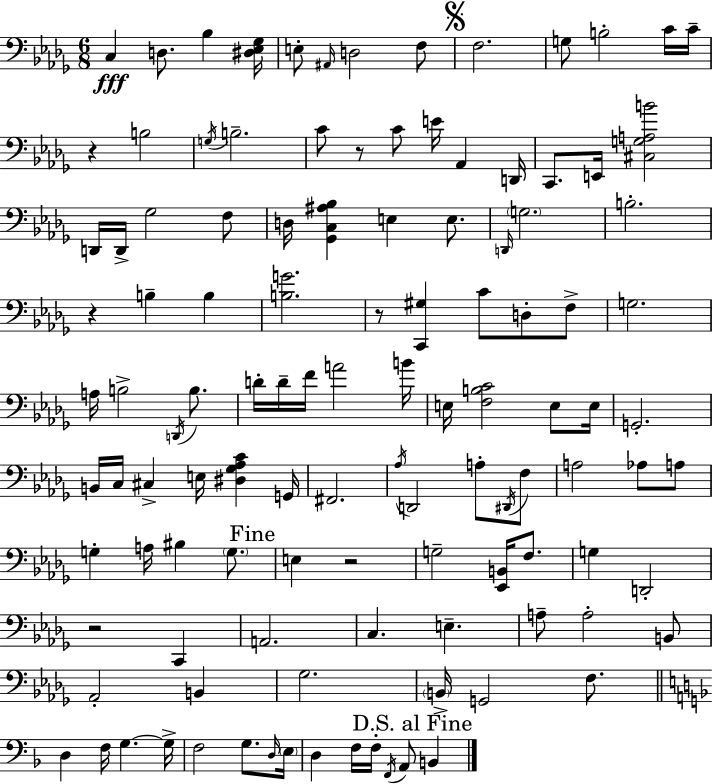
X:1
T:
M:6/8
L:1/8
K:Bbm clef=bass
!fff!C,2 =D,3/2 B,2 [^D,E,G,]/2 | .=E, {^A,,/2} =D,4 F, !segno!| F,6 | =G, .=B,4 C/2 !tenuto!C/2 |
z2 =B,4 | {/=G,/2} !tenuto!=B,6 | C z C =E/2 A,,2 =D,,/2 | C,,3/2 =E,,/2 [^C,=G,=A,=B]4 |
=D,,/2 !accent!=D,,/2 G,4 F, | =D,/2 [G,,C,^A,B,]2 =E,2 =E,3/2 | {=D,,/2} =G,6 | .=B,6 |
z2 !tenuto!=B,2 =B,2 | [=B,=G]6 | z [C,,^G,]2 C .=D, !accent!F, | =G,6 |
=A,/2 !accent!=B,4 {/=D,,/2} =B,3/2 | .=D/2 !tenuto!=D/2 F/2 =A4 =B/2 | =E,/2 [F,=B,C]4 =E, =E,/2 | .=G,,6 |
=B,,/2 C,/2 !accent!^C,2 =E,/2 [^D,G,A,=C]2 =G,,/2 | ^F,,6 | {/A,/2} =D,,4 .=A, {/^D,,/2} F, | =A,4 _A, =A, |
.=G,2 =A,/2 ^B,2 =G,3/2 "^Fine"| =E,2 z4 | !tenuto!=G,4 [E,,=B,,]/2 F,3/2 | =G,2 .=D,,4 |
z4 C,,2 | =A,,6 | C,3 !tenuto!=E,3 | !tenuto!=A, .=A,4 =B,, |
.A,,4 =B,,2 | G,6 | !accent!=B,,/2 =G,,4 F,3/2 ||
K:Dm clef=bass
D,2 F,/2 G,3- !accent!G,/2 | F,4 G,3/2 {D,/2} E,/2 | D,2 F,/2 .F,/2 {/F,,/2} A,, =B,,2 "^D.S. al Fine"|]